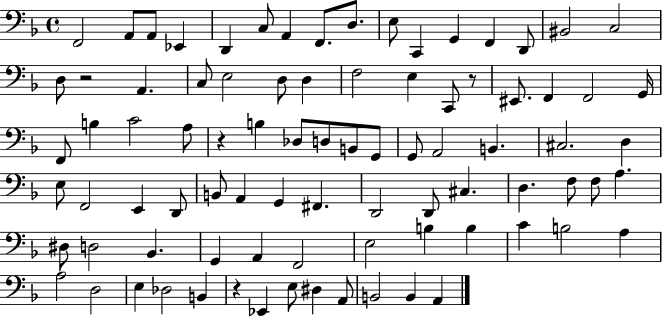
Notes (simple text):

F2/h A2/e A2/e Eb2/q D2/q C3/e A2/q F2/e. D3/e. E3/e C2/q G2/q F2/q D2/e B#2/h C3/h D3/e R/h A2/q. C3/e E3/h D3/e D3/q F3/h E3/q C2/e R/e E#2/e. F2/q F2/h G2/s F2/e B3/q C4/h A3/e R/q B3/q Db3/e D3/e B2/e G2/e G2/e A2/h B2/q. C#3/h. D3/q E3/e F2/h E2/q D2/e B2/e A2/q G2/q F#2/q. D2/h D2/e C#3/q. D3/q. F3/e F3/e A3/q. D#3/e D3/h Bb2/q. G2/q A2/q F2/h E3/h B3/q B3/q C4/q B3/h A3/q A3/h D3/h E3/q Db3/h B2/q R/q Eb2/q E3/e D#3/q A2/e B2/h B2/q A2/q